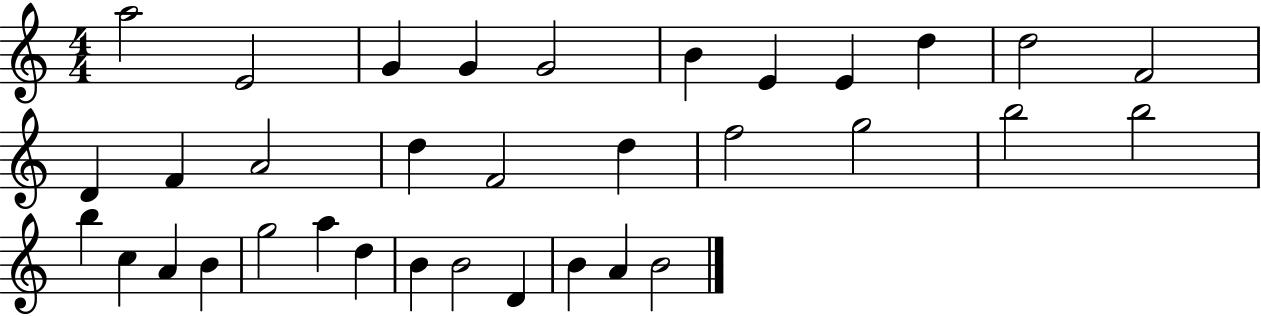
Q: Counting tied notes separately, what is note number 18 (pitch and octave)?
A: F5